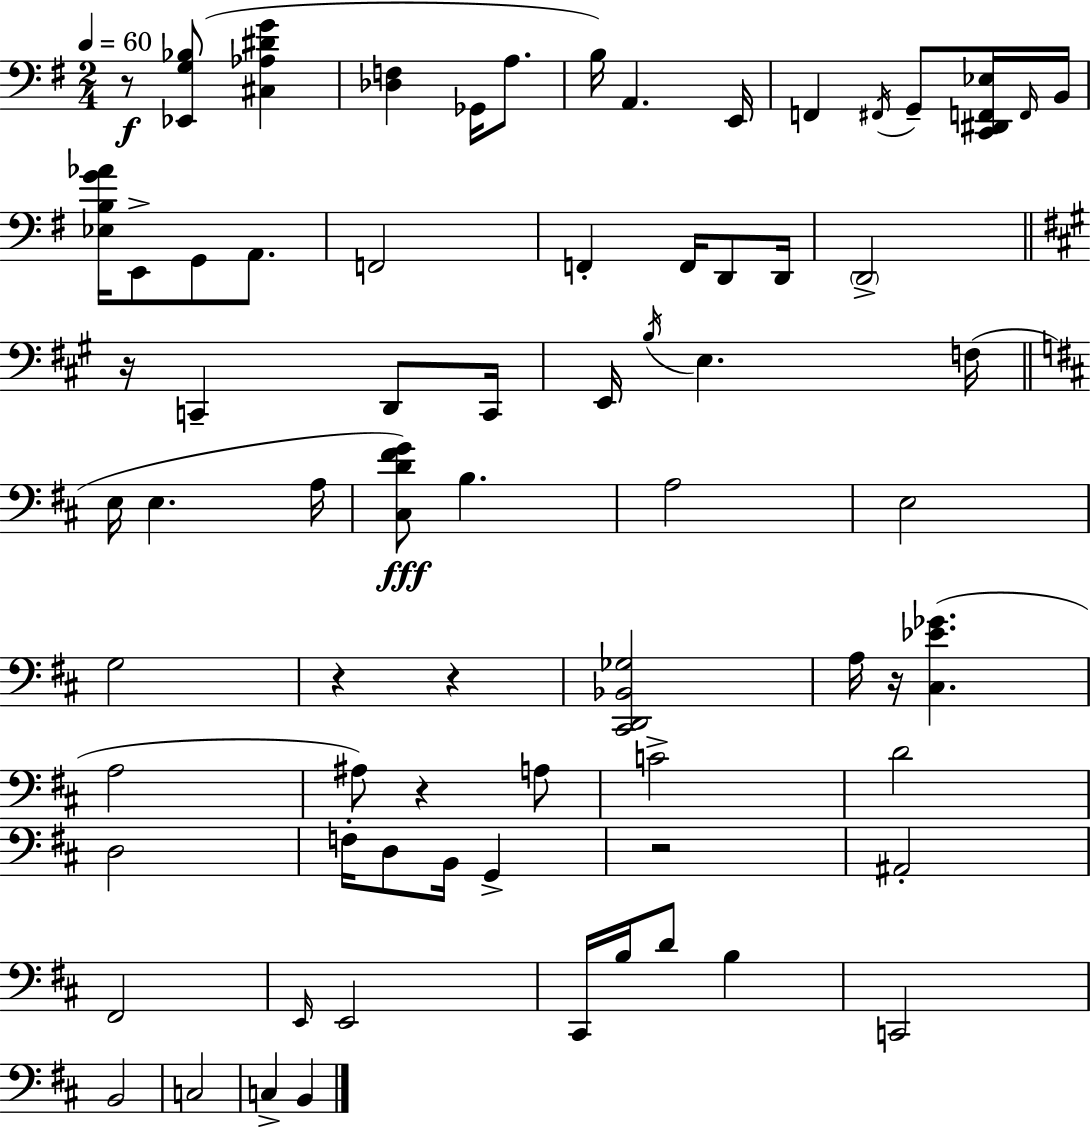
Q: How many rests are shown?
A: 7